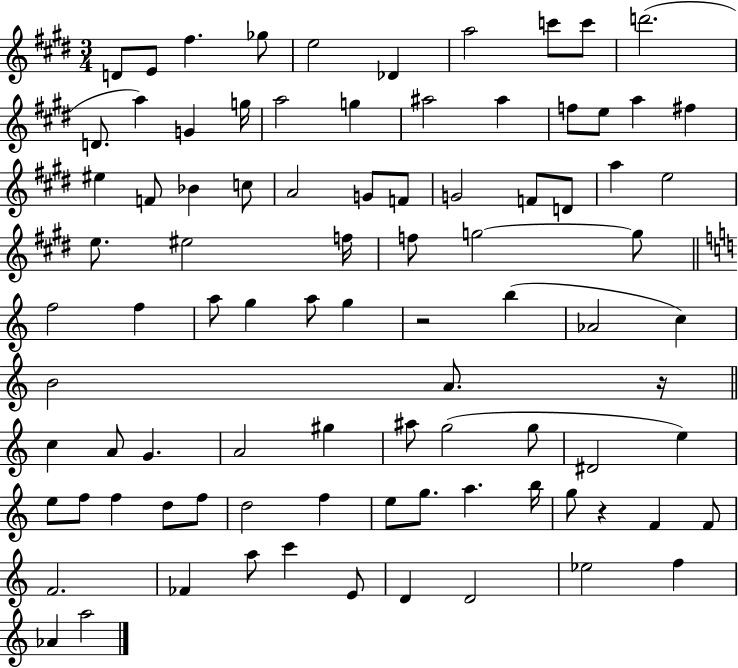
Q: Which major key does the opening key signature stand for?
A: E major